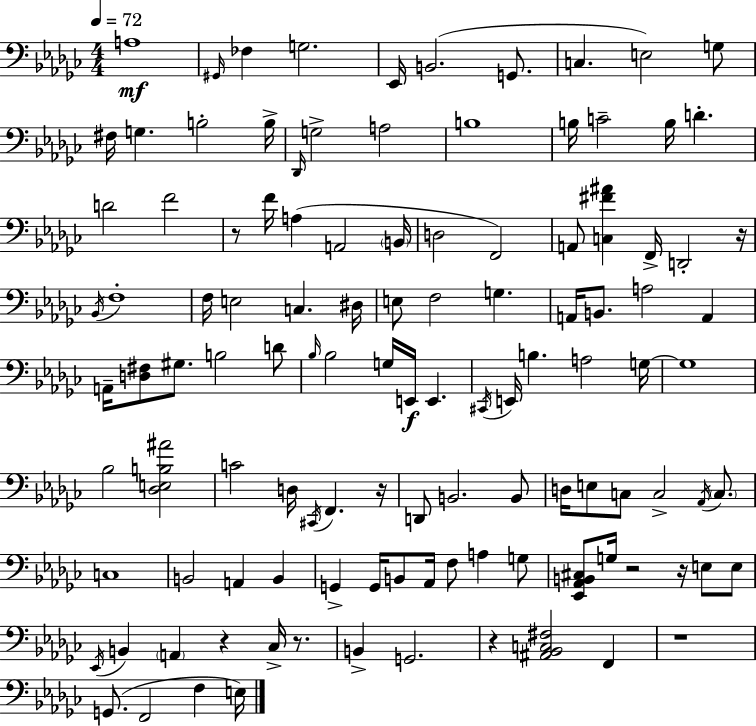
{
  \clef bass
  \numericTimeSignature
  \time 4/4
  \key ees \minor
  \tempo 4 = 72
  a1\mf | \grace { gis,16 } fes4 g2. | ees,16 b,2.( g,8. | c4. e2) g8 | \break fis16 g4. b2-. b16-> | \grace { des,16 } g2-> a2 | b1 | b16 c'2-- b16 d'4.-. | \break d'2 f'2 | r8 f'16 a4( a,2 \parenthesize b,16 | d2 f,2) | a,8 <c fis' ais'>4 f,16-> d,2-. r16 | \break \acciaccatura { bes,16 } f1-. | f16 e2 c4. dis16 | e8 f2 g4. | a,16 b,8. a2 a,4 | \break a,16-- <d fis>8 gis8. b2 d'8 | \grace { bes16 } bes2 g16 e,16\f e,4. | \acciaccatura { cis,16 } e,16 b4. a2 g16~ | g1 | \break bes2 <des e b ais'>2 | c'2 d16 \acciaccatura { cis,16 } f,4. r16 | d,8 b,2. b,8 | d16 e8 c8 c2-> \acciaccatura { aes,16 } \parenthesize c8. | \break c1 | b,2 a,4 b,4 | g,4-> g,16 b,8 aes,16 f8 a4 g8 | <ees, aes, b, cis>8 g16 r2 r16 e8 e8 | \break \acciaccatura { ees,16 } b,4 \parenthesize a,4 r4 ces16-> r8. | b,4-> g,2. | r4 <ais, bes, c fis>2 f,4 | r1 | \break g,8.( f,2 f4 e16) | \bar "|."
}